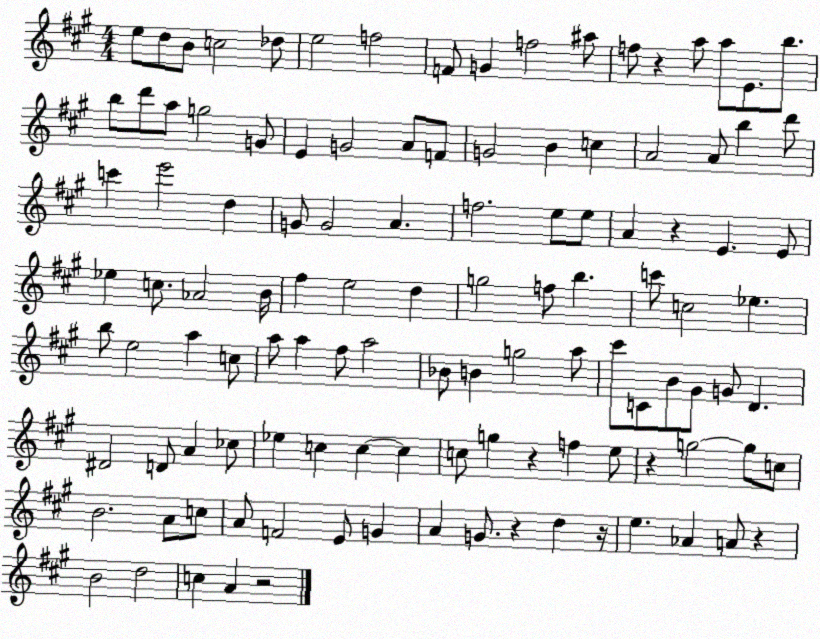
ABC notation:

X:1
T:
M:4/4
L:1/8
K:A
e d B =c4 _d | e4 =f4 | =F =G2 =f4 ^a | =f z2 a a E3/2 b3/2 |
b d' a =g4 =G | E2 =G4 A =F | =G4 B2 =c2 | A4 A b2 d' |
=c'2 e'4 d2 | =G =G4 A3 | =f6 e e | A2 z2 E3 E |
_e2 =c3/2 _A4 B/2 | f2 e4 d2 | =g4 =f b3 | =c' =c4 _e3 |
b e4 a2 =c | a a2 f a4 | _B =B2 =g4 a | c' =C B G =G D3 |
^D4 =D A2 _c | _e2 =c2 =c2- =c2 | =c =g2 z2 =f2 e | z2 =g4- =g =c |
B6 A =c | A =F4 E =G2 | A2 =G3/2 z2 d2 z/2 | e3 _A2 =A z2 |
B4 d4 | =c2 A2 z4 |]